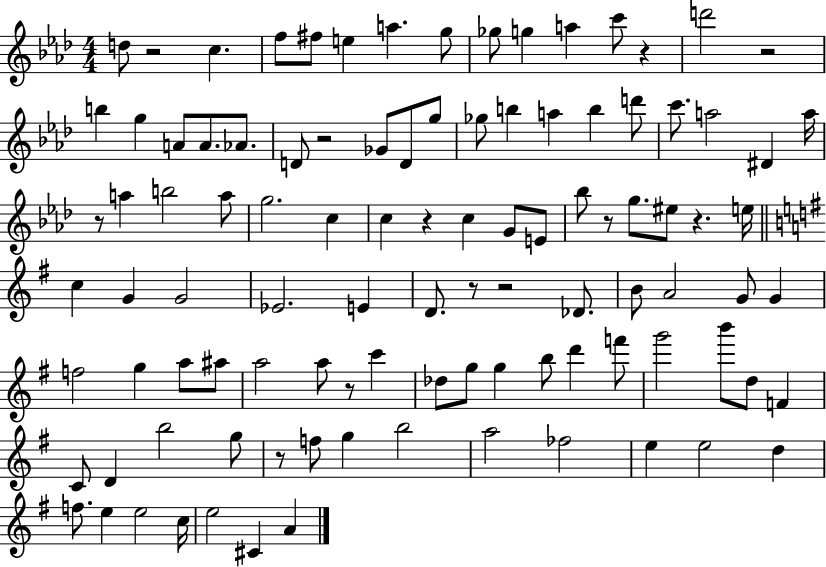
{
  \clef treble
  \numericTimeSignature
  \time 4/4
  \key aes \major
  d''8 r2 c''4. | f''8 fis''8 e''4 a''4. g''8 | ges''8 g''4 a''4 c'''8 r4 | d'''2 r2 | \break b''4 g''4 a'8 a'8. aes'8. | d'8 r2 ges'8 d'8 g''8 | ges''8 b''4 a''4 b''4 d'''8 | c'''8. a''2 dis'4 a''16 | \break r8 a''4 b''2 a''8 | g''2. c''4 | c''4 r4 c''4 g'8 e'8 | bes''8 r8 g''8. eis''8 r4. e''16 | \break \bar "||" \break \key g \major c''4 g'4 g'2 | ees'2. e'4 | d'8. r8 r2 des'8. | b'8 a'2 g'8 g'4 | \break f''2 g''4 a''8 ais''8 | a''2 a''8 r8 c'''4 | des''8 g''8 g''4 b''8 d'''4 f'''8 | g'''2 b'''8 d''8 f'4 | \break c'8 d'4 b''2 g''8 | r8 f''8 g''4 b''2 | a''2 fes''2 | e''4 e''2 d''4 | \break f''8. e''4 e''2 c''16 | e''2 cis'4 a'4 | \bar "|."
}